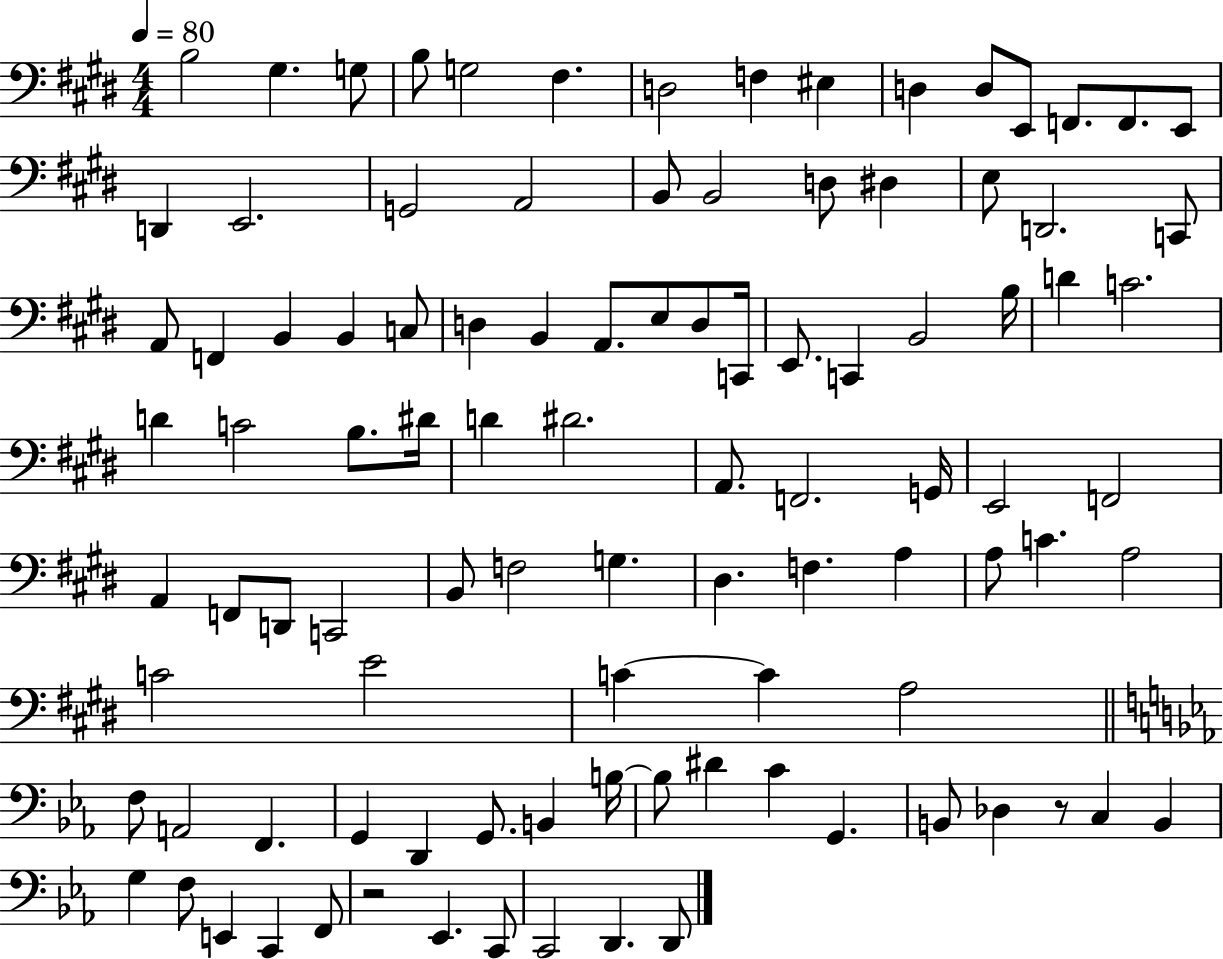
X:1
T:
M:4/4
L:1/8
Q:1/4=80
K:E clef=bass
B,4 G,3 =G, | B, =G,4 F,3 | =D,4 =F,2 ^E,2 | =D,2 =D, E,, =F,,3/2 =F,,3/2 E,, |
=D,,2 E,,6 | =G,,4 A,,4 | B,, B,,4 =D, ^D,2 | E, =D,,6 =C,, |
A,, =F,,2 B,,2 B,,2 =C, | =D,2 B,,2 A,,3/2 E, =D, =C,,/2 | E,,3/2 =C,,2 B,,4 B,/2 | =D2 =C6 |
=D2 =C4 B,3/2 ^D/2 | =D2 ^D6 | A,,3/2 =F,,6 =G,,/2 | E,,4 =F,,4 |
A,,2 =F,, =D,, =C,,4 | B,, =F,4 =G,3 | D,3 =F,3 A,2 | A, =C3 A,4 |
=C4 E4 | =C2- =C2 A,4 ||
K:Eb clef=bass
F, =A,,4 F,,3 | G,,2 D,,2 G,,3/2 =B,,2 =B,/2- | =B, ^D2 C2 G,,3 | =B,, _D,2 z C,2 =B,,2 |
G,2 F, =E,,2 C,,2 F,, | z4 E,,3 C,, | C,,4 D,,3 D,, |]